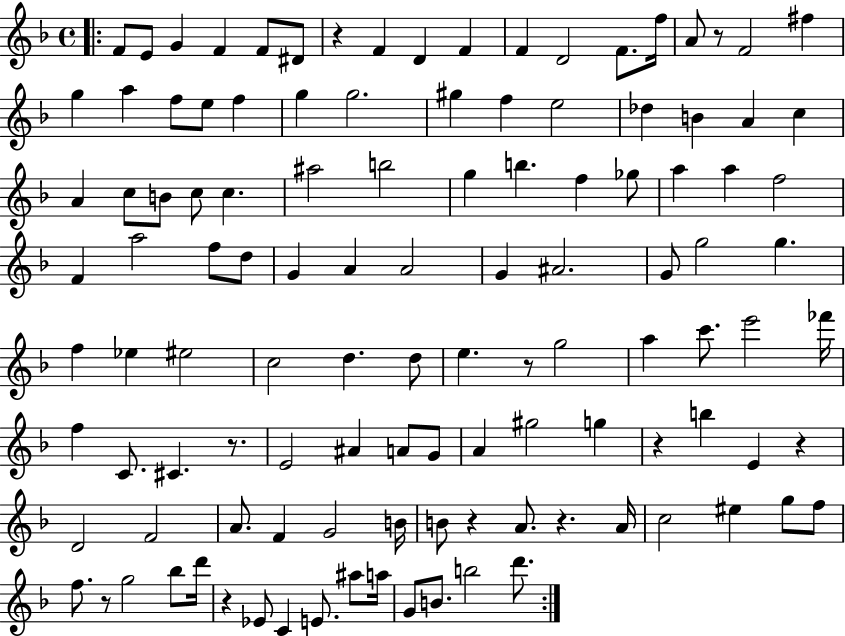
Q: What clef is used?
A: treble